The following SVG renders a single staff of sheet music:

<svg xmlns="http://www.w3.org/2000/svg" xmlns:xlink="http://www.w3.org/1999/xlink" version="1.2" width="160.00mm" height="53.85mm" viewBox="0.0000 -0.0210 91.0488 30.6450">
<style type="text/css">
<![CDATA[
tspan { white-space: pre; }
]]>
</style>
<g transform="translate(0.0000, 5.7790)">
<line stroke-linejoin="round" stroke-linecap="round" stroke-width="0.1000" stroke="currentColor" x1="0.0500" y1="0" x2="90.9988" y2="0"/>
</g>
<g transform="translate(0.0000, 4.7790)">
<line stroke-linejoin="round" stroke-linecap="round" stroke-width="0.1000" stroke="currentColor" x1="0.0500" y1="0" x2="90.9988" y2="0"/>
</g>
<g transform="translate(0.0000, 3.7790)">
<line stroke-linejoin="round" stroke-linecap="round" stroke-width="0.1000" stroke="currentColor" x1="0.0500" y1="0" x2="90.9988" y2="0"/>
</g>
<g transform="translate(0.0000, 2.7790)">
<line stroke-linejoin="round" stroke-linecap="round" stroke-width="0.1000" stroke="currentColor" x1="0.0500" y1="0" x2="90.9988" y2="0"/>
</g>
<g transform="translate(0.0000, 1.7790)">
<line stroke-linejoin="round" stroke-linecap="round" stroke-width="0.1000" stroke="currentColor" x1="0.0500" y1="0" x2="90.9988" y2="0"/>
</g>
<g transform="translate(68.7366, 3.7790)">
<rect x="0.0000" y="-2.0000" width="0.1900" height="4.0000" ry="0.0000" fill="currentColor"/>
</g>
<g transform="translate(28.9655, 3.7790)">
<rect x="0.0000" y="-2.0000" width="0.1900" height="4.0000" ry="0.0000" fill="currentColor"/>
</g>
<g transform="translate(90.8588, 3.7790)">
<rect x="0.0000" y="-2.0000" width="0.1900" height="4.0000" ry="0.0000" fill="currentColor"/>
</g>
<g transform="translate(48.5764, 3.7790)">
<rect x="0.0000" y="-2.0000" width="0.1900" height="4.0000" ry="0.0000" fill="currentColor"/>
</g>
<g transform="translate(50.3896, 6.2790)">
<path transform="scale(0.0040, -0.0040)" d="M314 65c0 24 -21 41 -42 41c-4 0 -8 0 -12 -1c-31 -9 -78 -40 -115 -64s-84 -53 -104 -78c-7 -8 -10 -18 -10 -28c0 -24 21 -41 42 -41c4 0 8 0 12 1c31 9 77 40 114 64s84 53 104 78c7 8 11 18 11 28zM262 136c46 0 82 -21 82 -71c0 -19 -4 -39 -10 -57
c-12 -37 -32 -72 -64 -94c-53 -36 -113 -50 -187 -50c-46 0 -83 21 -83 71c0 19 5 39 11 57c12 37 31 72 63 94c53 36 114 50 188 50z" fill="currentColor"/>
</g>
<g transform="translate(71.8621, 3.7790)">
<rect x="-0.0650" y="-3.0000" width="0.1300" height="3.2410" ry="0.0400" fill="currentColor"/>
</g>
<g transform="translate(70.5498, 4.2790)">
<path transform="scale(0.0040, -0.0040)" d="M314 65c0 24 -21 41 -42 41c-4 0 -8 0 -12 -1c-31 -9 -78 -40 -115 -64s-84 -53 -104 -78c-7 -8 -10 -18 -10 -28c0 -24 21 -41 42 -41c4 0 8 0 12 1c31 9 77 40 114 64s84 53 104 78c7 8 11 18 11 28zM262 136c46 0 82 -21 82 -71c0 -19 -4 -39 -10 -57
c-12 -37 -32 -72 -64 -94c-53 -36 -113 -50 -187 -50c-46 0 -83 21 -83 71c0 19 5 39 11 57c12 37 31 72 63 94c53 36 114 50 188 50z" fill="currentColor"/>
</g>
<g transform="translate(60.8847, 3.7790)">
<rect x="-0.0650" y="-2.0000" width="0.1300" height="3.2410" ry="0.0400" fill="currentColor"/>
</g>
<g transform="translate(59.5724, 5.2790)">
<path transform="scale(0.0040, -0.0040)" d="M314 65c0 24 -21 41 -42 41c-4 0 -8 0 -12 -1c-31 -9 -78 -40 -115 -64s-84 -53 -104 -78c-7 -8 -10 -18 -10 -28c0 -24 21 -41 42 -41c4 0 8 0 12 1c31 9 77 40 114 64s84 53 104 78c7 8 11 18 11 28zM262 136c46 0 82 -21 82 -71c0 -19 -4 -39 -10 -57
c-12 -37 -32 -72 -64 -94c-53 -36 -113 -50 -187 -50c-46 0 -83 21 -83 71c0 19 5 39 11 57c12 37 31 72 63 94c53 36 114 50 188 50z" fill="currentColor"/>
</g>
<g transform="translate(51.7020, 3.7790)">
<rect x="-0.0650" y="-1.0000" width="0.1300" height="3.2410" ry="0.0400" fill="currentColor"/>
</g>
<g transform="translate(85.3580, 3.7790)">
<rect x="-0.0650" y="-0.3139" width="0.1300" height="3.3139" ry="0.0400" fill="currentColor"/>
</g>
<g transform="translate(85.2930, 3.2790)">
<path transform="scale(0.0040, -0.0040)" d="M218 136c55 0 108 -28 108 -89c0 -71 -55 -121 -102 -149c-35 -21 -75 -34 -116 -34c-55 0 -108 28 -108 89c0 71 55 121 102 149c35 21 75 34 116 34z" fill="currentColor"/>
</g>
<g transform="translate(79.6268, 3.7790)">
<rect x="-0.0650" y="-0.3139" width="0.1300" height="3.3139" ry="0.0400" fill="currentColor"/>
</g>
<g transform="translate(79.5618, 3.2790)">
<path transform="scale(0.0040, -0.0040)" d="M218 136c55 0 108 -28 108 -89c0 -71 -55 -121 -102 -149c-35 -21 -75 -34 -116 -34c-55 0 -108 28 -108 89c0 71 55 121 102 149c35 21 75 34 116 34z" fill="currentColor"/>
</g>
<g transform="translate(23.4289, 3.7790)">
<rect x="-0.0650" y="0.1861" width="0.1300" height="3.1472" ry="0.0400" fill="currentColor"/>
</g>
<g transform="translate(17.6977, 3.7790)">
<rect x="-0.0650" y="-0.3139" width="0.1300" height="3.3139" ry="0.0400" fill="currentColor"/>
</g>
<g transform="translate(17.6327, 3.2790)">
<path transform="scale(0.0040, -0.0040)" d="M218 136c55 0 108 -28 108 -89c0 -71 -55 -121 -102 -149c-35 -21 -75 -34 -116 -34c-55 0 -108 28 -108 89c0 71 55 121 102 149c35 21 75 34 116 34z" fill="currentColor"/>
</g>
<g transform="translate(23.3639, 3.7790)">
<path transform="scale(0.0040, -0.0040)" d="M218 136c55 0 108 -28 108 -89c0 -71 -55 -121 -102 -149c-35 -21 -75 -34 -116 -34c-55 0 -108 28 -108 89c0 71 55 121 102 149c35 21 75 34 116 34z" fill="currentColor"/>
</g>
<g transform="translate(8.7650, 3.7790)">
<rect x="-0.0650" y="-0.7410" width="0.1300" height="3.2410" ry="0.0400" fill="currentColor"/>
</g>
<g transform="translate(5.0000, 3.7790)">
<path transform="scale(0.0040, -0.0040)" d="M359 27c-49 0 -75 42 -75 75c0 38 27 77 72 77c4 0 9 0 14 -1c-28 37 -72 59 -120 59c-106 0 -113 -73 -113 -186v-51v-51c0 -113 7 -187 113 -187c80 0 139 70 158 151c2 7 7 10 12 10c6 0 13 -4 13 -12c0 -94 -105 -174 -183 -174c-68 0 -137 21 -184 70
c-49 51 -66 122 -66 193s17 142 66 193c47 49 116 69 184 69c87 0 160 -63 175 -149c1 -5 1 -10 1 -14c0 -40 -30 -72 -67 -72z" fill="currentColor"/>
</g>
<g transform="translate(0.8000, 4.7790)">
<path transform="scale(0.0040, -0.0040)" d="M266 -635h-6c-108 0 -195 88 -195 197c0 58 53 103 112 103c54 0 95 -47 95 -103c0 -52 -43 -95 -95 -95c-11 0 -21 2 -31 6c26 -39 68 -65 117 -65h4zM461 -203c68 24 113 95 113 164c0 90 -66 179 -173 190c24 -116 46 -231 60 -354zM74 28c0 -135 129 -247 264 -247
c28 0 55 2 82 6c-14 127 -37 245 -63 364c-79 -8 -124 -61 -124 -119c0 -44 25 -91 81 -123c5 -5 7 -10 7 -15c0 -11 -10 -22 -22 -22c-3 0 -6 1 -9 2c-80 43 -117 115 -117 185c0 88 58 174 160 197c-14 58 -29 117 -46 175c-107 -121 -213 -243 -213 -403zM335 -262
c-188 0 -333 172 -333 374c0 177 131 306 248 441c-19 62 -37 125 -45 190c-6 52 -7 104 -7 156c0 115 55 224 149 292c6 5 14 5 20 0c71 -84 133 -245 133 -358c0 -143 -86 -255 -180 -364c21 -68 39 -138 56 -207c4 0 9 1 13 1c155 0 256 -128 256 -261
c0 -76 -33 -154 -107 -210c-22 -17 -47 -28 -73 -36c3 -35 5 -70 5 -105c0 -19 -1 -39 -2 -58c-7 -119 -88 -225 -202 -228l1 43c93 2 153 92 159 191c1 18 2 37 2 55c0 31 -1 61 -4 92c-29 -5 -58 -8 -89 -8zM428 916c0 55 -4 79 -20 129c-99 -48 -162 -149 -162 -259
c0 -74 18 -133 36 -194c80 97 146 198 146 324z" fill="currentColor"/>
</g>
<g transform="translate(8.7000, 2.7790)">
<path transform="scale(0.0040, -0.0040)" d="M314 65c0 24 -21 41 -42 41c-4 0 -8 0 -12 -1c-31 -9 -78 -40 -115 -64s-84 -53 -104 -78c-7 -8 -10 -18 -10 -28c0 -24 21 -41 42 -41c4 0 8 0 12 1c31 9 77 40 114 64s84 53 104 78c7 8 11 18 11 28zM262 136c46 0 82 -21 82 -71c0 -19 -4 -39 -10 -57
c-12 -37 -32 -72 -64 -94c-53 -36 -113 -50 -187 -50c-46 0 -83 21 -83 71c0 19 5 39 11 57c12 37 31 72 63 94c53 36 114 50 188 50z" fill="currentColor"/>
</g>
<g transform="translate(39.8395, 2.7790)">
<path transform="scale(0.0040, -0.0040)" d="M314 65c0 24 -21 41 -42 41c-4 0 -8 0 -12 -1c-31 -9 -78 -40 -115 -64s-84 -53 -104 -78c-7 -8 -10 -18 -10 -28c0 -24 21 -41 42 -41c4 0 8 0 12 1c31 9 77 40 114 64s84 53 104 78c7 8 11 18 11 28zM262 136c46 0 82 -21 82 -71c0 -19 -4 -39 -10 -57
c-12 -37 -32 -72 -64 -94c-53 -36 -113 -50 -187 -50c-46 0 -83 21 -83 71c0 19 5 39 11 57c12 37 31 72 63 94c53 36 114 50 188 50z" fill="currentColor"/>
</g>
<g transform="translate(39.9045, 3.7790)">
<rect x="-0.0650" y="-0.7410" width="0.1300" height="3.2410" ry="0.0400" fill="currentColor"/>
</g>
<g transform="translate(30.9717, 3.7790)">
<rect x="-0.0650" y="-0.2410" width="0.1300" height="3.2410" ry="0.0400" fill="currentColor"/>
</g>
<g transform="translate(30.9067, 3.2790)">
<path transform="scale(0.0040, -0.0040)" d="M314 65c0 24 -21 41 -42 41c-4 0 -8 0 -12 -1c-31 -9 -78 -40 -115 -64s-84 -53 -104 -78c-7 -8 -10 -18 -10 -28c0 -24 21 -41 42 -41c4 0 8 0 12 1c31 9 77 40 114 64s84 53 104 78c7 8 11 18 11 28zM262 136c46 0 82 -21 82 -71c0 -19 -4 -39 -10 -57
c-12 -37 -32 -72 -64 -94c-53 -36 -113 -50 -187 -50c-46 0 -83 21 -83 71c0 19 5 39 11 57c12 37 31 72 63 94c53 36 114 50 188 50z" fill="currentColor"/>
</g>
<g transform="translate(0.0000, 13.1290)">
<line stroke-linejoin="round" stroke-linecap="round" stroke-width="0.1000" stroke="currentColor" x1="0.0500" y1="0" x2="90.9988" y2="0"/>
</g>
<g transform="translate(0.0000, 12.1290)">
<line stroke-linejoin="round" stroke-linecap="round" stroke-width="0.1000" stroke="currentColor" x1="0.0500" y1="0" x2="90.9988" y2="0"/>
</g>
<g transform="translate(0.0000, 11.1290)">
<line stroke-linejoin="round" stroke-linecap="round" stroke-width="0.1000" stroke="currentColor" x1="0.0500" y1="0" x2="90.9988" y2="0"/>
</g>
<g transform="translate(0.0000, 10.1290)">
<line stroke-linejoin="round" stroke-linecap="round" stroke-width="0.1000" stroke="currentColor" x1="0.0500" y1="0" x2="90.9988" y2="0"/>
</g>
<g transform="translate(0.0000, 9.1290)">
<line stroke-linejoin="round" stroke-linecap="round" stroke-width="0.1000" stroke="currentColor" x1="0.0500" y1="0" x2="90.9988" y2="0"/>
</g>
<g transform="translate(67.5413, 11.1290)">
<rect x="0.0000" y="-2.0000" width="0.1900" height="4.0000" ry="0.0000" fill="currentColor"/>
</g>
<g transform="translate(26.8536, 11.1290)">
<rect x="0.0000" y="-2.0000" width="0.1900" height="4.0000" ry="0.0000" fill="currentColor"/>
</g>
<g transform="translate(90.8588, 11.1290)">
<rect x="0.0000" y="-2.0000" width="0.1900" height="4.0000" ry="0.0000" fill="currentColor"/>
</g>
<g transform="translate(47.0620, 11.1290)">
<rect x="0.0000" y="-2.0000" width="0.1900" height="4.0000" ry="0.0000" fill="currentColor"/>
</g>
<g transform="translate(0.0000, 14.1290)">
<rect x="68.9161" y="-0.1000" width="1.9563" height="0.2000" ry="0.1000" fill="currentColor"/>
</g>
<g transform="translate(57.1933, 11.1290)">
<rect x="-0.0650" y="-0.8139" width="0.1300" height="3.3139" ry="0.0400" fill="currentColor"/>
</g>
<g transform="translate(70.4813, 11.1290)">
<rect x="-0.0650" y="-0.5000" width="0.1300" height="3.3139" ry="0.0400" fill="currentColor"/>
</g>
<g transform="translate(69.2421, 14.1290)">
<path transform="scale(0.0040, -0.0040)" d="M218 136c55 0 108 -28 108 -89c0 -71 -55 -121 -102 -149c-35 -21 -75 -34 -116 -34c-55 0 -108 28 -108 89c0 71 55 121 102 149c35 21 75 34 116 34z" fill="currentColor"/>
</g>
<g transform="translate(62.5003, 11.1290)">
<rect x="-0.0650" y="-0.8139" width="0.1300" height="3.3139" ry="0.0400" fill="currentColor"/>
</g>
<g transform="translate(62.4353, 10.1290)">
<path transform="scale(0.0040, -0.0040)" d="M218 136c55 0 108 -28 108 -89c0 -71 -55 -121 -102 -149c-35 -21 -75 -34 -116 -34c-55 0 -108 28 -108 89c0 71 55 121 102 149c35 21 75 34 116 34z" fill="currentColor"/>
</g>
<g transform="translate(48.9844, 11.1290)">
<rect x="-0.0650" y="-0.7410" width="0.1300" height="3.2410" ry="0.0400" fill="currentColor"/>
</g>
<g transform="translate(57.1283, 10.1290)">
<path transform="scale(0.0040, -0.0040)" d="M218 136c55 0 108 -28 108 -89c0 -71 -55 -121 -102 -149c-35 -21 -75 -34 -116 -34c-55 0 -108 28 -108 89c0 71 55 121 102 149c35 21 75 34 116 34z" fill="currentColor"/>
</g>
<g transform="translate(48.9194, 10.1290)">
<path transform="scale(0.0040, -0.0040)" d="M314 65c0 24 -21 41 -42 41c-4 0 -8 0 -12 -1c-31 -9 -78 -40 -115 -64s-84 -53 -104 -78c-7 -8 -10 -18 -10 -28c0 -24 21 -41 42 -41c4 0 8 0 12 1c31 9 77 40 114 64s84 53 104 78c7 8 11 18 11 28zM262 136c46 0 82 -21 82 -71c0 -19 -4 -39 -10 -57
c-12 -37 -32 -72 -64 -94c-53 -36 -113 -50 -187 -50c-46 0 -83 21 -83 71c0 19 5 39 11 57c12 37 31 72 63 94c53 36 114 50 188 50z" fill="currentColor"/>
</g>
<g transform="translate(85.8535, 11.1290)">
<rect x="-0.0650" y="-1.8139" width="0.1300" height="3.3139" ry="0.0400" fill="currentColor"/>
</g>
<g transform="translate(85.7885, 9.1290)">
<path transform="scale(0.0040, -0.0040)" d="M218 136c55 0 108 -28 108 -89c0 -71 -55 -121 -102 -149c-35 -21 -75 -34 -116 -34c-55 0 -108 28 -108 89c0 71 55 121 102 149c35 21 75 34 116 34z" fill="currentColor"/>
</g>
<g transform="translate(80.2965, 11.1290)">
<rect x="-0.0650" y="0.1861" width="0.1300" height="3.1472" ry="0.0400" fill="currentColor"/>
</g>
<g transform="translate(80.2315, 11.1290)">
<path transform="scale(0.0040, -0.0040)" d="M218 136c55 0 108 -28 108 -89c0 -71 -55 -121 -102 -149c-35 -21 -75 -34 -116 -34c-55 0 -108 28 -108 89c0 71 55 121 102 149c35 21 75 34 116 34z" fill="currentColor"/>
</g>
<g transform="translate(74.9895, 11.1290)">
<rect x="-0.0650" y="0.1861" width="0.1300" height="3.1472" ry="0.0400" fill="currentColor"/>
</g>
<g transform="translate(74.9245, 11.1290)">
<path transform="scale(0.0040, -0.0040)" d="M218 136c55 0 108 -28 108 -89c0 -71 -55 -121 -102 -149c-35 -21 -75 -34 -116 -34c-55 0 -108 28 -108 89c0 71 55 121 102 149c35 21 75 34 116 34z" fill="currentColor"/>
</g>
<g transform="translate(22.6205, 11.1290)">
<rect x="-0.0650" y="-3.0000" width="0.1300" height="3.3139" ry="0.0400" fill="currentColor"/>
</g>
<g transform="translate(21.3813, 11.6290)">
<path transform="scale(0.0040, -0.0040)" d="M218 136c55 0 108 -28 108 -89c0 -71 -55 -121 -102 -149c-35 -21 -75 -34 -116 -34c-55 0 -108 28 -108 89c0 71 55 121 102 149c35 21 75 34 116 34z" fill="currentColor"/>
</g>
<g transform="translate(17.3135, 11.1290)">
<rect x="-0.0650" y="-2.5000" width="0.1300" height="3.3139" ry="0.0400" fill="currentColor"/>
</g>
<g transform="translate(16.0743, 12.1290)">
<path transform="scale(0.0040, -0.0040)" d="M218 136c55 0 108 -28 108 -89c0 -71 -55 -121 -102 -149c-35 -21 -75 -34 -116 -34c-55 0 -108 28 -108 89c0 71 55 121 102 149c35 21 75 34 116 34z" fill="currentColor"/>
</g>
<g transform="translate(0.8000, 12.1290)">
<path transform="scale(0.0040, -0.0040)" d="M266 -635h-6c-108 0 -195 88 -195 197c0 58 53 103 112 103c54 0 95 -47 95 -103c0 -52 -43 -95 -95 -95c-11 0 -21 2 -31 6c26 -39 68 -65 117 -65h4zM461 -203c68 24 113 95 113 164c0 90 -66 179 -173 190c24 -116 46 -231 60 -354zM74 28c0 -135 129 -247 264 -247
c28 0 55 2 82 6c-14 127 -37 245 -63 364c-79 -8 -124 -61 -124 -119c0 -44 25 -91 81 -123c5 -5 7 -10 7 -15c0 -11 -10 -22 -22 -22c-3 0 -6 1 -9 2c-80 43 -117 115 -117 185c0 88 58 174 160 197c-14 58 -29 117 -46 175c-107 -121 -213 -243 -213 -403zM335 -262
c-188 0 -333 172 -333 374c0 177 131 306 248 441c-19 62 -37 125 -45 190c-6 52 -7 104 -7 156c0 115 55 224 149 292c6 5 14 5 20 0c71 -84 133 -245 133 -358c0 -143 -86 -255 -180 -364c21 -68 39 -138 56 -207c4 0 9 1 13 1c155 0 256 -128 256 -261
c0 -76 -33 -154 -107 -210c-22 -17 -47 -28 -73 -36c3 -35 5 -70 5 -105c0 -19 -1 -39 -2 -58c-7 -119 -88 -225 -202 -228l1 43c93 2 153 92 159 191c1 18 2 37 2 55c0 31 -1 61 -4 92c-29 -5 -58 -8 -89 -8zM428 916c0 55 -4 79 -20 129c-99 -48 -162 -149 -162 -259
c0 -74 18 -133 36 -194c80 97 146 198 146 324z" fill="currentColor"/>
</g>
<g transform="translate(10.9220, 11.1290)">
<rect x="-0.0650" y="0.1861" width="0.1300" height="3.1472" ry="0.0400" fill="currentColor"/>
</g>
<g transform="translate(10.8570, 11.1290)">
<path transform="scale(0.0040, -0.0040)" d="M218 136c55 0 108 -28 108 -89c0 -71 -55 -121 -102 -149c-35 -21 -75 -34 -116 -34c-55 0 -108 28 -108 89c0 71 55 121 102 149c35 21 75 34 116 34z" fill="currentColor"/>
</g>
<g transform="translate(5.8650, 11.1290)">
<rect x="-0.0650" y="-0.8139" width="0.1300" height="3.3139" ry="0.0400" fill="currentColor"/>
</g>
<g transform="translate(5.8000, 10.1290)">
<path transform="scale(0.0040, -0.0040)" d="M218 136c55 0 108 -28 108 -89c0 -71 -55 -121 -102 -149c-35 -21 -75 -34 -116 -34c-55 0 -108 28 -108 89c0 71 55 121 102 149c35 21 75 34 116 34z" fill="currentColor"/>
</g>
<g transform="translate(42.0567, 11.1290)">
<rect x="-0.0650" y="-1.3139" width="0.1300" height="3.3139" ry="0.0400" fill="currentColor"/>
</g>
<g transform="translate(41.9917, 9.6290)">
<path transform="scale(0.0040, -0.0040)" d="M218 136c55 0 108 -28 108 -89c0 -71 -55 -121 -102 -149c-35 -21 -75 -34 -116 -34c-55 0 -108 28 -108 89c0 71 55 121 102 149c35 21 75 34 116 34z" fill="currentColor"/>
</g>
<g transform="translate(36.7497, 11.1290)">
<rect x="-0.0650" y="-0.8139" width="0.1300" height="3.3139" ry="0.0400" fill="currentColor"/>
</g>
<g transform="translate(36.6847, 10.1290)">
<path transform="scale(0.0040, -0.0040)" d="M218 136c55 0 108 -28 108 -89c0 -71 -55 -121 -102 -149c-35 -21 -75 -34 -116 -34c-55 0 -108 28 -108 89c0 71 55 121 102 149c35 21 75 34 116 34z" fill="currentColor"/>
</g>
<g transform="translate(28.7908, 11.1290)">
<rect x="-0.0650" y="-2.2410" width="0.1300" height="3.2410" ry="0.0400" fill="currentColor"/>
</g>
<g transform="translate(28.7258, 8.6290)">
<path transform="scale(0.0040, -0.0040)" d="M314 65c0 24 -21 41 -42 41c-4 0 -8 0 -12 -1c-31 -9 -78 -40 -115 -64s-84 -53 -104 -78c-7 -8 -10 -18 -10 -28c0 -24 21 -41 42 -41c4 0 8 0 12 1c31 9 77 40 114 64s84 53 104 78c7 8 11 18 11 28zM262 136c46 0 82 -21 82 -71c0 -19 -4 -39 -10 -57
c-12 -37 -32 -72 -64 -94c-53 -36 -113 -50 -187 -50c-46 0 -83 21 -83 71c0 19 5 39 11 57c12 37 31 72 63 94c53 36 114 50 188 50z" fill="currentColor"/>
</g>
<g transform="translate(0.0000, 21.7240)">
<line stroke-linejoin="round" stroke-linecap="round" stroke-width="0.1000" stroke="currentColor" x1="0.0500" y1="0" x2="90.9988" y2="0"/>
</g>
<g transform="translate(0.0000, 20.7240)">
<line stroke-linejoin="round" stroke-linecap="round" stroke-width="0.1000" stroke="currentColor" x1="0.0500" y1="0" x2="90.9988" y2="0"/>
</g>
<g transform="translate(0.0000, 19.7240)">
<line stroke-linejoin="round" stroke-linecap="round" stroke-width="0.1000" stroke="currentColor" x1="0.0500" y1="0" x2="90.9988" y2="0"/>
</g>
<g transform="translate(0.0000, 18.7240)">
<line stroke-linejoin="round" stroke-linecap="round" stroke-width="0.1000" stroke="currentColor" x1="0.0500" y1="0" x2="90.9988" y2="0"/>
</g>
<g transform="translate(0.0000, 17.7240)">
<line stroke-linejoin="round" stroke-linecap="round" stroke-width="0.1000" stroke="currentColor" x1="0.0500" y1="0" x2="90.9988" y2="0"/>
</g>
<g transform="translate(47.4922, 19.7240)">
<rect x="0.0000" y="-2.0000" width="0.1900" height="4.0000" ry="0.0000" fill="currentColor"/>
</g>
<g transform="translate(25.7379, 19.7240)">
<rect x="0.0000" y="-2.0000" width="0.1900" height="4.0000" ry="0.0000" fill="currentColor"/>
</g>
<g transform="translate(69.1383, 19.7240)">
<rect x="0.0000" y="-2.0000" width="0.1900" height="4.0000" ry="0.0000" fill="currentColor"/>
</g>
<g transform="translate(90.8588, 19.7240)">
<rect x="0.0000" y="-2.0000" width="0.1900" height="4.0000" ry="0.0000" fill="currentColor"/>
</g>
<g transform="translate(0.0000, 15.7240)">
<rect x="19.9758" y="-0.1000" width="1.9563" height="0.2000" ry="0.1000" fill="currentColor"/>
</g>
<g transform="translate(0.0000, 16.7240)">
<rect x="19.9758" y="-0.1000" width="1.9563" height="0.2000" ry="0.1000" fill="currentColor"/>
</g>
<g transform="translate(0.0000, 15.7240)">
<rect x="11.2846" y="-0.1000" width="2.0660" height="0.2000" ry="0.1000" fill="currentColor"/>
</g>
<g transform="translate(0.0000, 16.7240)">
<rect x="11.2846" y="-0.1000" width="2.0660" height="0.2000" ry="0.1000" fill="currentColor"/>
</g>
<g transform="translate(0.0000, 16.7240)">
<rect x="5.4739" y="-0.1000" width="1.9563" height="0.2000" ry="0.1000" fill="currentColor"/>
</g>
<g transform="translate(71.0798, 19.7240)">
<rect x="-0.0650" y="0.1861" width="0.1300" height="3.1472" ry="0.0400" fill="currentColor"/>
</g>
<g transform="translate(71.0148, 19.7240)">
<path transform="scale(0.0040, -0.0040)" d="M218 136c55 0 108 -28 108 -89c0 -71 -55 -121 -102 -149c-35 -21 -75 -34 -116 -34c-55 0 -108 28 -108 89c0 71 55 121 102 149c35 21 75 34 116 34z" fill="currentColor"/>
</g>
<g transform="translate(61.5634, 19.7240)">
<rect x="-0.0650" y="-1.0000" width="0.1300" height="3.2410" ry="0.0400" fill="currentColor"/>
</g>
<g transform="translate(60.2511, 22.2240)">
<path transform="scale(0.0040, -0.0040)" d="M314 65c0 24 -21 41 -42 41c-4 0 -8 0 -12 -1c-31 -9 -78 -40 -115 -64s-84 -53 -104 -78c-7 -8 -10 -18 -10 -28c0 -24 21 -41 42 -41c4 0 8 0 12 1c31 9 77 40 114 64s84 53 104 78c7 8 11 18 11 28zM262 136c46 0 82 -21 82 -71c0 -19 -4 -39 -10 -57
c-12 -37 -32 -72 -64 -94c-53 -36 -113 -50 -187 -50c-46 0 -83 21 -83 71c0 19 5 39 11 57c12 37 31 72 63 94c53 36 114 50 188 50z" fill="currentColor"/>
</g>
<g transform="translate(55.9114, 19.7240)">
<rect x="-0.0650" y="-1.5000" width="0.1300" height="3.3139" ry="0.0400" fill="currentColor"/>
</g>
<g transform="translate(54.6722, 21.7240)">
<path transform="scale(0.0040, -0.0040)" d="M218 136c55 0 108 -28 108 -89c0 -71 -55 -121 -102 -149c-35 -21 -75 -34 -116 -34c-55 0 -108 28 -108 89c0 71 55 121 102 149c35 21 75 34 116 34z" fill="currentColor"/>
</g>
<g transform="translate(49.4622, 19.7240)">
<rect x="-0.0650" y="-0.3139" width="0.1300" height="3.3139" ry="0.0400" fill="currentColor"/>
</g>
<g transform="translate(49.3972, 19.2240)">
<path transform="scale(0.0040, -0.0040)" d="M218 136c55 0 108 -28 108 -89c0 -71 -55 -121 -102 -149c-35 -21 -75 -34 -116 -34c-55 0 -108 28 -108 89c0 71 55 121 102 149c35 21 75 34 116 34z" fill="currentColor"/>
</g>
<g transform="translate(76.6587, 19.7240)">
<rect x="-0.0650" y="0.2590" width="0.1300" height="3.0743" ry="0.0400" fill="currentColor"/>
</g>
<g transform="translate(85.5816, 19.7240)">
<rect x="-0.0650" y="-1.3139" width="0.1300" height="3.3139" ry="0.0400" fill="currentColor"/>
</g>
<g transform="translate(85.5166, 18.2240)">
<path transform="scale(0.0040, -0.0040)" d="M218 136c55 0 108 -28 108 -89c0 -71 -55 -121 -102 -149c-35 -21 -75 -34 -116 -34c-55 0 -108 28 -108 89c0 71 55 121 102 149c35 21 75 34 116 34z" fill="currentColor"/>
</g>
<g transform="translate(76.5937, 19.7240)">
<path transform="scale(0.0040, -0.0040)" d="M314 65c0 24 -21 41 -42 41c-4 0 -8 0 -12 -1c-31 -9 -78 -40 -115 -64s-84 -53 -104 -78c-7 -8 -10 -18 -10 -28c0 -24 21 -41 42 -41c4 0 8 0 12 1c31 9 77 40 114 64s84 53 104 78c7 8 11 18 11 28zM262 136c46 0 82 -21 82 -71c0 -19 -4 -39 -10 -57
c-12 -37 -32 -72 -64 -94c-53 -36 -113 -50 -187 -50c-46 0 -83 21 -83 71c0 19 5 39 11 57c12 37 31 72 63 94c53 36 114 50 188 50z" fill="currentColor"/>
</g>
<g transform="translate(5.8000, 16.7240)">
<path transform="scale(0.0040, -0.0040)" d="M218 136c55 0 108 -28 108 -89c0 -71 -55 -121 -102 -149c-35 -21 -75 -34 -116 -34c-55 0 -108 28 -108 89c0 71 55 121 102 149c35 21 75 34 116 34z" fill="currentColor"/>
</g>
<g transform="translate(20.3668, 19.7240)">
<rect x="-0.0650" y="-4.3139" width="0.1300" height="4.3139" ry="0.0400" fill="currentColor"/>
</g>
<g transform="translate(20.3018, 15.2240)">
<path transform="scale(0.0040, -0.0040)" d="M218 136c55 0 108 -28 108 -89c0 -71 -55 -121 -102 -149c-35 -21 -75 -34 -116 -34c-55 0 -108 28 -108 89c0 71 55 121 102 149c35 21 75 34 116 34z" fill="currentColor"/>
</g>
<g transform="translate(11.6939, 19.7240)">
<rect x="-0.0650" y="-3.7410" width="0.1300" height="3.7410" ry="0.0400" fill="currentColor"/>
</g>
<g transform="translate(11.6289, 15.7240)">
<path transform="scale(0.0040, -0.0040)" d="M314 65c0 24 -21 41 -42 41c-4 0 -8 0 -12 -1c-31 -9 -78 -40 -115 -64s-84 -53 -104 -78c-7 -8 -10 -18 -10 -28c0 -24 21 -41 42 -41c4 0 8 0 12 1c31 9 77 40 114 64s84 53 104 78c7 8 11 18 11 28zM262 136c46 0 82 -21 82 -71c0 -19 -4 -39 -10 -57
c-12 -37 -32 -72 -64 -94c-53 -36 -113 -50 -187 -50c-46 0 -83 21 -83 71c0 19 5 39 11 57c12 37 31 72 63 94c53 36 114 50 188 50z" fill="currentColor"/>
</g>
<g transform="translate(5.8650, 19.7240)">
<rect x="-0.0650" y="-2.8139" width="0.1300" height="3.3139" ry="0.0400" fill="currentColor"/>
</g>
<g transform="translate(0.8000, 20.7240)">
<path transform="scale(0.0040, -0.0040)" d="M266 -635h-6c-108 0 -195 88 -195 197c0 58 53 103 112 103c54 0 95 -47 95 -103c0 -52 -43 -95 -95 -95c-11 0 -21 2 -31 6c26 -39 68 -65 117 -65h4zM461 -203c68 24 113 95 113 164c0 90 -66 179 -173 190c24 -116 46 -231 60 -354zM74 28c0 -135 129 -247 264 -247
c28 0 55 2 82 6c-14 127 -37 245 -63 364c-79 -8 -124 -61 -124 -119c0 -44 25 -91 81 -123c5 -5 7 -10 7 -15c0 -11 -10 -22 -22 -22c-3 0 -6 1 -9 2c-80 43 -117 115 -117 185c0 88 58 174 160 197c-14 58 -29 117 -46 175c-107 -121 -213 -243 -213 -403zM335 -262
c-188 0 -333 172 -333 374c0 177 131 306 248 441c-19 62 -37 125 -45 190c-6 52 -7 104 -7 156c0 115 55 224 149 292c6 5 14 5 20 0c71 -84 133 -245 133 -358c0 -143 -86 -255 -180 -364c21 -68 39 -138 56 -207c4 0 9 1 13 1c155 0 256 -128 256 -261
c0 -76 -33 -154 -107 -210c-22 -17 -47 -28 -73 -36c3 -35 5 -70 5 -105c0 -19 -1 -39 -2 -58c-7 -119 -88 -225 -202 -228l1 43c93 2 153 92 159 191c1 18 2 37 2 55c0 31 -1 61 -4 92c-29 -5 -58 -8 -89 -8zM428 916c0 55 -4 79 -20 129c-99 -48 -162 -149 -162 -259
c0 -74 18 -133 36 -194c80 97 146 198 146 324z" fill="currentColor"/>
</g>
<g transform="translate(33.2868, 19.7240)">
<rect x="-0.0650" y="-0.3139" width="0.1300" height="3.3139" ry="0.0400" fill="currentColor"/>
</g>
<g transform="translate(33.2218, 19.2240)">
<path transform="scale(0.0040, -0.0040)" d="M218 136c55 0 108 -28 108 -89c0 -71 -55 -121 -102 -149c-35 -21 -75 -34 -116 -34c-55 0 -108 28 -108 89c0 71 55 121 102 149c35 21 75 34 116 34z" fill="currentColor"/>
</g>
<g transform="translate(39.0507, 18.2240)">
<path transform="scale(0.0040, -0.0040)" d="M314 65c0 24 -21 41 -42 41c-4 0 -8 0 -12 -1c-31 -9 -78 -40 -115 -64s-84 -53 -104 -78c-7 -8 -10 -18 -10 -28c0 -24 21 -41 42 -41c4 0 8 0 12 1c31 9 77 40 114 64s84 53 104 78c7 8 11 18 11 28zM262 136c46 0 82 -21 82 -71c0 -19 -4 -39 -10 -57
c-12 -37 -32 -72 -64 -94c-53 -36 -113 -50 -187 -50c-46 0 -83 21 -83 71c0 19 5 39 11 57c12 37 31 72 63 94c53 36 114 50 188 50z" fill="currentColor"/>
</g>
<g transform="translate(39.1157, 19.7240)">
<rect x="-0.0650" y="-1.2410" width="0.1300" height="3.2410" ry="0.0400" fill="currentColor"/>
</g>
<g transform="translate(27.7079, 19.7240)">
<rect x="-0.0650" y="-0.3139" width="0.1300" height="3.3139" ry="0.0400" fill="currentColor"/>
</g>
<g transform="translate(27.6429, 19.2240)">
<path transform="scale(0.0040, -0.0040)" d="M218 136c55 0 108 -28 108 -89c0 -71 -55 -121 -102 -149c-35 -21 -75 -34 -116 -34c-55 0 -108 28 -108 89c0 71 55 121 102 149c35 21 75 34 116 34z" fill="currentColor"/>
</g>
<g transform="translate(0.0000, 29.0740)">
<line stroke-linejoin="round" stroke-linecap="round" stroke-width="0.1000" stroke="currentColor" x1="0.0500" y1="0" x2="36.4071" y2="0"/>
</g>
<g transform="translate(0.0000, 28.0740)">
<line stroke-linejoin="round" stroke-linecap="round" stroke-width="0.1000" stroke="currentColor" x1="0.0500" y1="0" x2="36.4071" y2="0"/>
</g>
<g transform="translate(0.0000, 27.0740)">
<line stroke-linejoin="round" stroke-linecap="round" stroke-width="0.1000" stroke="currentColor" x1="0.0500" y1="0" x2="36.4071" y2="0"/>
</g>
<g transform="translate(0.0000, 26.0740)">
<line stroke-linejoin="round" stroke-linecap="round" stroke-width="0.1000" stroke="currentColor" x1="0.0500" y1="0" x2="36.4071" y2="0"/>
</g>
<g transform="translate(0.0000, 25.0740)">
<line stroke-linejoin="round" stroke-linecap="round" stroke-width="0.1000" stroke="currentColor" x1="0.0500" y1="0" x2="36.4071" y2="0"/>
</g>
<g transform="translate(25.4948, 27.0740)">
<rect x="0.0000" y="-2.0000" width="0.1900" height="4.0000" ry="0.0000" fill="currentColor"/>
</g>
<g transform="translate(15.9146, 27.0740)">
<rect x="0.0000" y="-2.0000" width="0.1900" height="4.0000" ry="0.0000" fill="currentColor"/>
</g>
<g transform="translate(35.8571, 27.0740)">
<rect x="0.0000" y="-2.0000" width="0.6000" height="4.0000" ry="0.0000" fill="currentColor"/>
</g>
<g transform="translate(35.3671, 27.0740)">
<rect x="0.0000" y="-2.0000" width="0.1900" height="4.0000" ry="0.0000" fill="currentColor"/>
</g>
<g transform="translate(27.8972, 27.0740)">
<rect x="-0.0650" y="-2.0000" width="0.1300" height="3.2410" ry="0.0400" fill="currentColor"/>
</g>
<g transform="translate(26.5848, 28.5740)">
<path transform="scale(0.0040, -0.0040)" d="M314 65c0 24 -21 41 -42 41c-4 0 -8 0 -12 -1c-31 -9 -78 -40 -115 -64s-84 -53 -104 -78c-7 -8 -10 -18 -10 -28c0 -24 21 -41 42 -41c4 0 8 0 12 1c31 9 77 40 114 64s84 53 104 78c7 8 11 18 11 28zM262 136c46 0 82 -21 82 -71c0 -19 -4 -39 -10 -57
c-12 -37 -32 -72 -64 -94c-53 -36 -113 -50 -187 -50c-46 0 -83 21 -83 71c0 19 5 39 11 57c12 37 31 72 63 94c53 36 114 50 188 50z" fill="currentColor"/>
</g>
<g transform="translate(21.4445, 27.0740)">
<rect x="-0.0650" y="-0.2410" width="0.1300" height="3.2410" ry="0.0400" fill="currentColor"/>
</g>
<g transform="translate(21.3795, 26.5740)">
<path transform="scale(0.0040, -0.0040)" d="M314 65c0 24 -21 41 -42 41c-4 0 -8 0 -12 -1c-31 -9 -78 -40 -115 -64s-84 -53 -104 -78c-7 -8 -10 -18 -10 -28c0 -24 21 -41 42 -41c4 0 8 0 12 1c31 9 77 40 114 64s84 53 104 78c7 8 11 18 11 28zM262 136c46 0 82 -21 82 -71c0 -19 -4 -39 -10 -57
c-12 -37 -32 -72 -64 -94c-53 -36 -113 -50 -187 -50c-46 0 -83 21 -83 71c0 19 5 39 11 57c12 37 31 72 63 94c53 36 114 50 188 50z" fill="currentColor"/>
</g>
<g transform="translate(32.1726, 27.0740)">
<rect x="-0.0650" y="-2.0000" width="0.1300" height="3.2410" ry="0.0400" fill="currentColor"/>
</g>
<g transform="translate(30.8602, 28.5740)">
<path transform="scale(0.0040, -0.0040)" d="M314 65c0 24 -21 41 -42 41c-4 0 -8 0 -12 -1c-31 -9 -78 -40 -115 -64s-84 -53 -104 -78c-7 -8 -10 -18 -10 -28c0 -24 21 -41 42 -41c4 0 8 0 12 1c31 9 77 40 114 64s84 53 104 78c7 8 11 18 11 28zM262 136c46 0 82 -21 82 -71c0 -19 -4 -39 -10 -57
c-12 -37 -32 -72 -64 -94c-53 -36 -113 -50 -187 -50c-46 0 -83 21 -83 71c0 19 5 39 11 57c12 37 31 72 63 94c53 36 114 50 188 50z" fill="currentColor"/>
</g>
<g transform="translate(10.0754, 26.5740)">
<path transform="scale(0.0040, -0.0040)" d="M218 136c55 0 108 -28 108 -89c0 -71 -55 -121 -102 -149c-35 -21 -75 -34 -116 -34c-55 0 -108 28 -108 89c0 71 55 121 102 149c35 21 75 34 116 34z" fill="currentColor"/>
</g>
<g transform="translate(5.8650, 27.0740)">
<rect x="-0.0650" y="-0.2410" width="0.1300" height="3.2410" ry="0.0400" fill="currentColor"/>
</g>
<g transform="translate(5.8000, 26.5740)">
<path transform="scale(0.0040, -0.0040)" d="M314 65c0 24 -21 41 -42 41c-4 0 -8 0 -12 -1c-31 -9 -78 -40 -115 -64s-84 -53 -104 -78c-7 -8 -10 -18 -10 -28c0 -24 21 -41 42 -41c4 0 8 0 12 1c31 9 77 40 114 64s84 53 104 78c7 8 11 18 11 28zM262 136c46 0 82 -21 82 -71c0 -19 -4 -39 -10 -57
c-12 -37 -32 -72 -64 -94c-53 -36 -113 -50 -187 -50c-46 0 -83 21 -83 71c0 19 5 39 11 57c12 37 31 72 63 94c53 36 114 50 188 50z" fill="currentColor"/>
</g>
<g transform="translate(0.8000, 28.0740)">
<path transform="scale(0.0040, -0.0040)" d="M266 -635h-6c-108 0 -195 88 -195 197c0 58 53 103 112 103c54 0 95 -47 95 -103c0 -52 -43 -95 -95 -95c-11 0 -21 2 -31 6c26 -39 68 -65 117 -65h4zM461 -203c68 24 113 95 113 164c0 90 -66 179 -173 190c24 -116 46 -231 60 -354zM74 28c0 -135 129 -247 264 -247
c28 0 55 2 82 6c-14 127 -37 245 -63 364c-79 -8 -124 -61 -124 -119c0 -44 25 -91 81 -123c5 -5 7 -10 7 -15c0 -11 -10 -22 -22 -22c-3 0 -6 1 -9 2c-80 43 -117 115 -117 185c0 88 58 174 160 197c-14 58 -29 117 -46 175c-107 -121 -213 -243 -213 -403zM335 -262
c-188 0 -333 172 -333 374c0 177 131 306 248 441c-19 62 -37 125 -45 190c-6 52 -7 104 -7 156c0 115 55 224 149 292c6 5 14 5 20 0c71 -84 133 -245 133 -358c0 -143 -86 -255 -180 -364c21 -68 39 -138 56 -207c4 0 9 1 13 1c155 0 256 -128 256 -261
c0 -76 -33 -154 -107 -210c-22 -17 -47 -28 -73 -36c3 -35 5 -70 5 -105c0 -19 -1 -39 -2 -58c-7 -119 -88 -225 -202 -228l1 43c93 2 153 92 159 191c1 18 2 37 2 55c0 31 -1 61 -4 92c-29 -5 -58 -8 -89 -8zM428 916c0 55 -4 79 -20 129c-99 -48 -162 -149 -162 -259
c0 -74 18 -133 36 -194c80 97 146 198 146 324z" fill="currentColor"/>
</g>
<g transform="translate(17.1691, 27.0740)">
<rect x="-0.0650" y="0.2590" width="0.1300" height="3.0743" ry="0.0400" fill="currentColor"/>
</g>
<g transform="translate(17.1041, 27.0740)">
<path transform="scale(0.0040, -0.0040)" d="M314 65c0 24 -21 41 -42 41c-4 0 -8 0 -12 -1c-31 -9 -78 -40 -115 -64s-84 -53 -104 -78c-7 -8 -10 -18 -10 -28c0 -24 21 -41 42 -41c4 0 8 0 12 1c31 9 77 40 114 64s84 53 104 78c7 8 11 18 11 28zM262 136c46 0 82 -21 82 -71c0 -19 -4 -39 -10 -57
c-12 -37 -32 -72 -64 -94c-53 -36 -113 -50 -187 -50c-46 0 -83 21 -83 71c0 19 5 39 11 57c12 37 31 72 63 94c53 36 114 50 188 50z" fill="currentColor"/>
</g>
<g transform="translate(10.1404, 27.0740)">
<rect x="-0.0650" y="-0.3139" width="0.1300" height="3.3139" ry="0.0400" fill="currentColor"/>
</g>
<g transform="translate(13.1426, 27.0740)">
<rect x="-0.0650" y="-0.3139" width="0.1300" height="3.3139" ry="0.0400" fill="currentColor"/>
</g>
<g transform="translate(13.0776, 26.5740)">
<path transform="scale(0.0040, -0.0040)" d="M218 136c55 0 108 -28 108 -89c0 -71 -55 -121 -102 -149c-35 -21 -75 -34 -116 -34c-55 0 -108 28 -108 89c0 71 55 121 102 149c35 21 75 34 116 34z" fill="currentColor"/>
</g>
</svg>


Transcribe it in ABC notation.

X:1
T:
M:C
L:1/8
K:C
d4 c2 B2 | c4 d4 | D4 F4 | A4 c2 c2 |
d2 B2 G2 A2 | g4 d2 e2 | d4 d2 d2 | C2 B2 B2 f2 |
a2 c'4 d'2 | c2 c2 e4 | c2 E2 D4 | B2 B4 e2 |
c4 c2 c2 | B4 c4 | F4 F4 |]